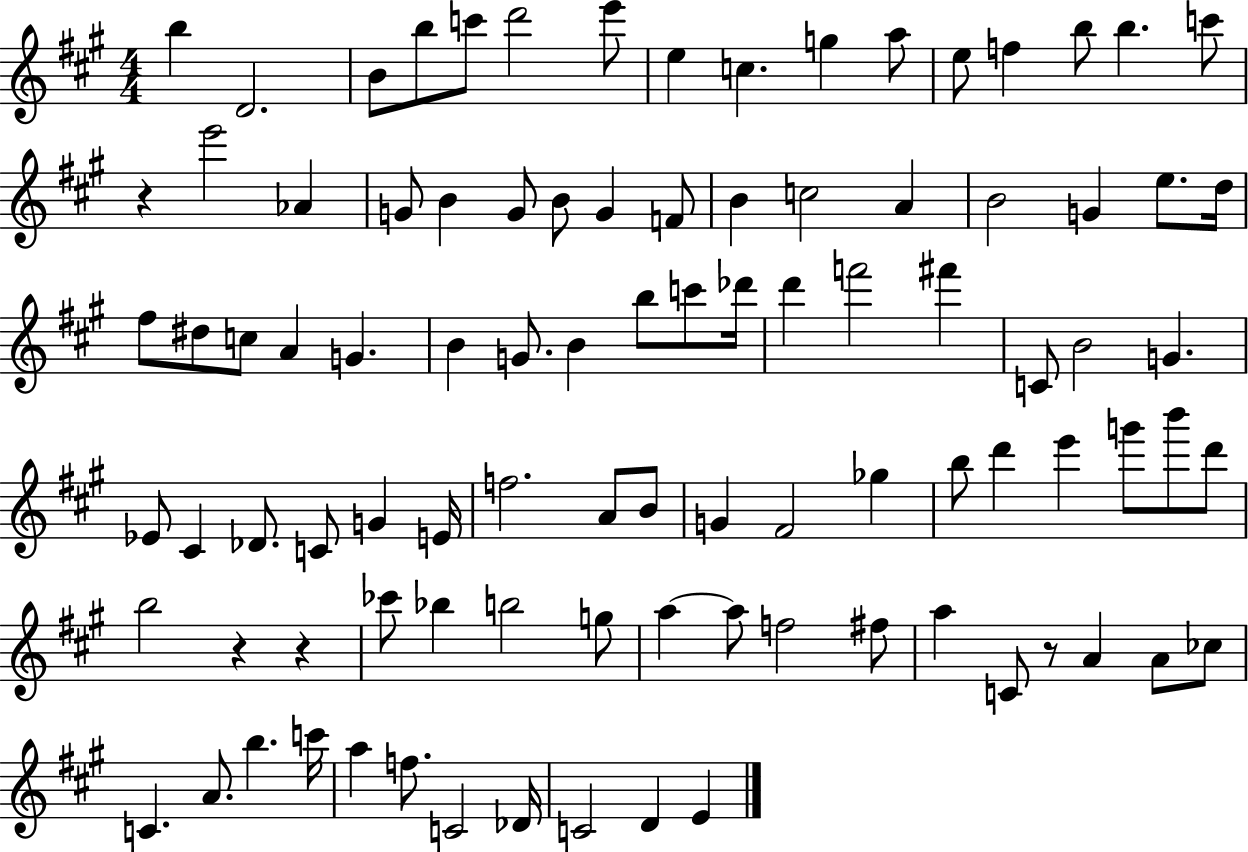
B5/q D4/h. B4/e B5/e C6/e D6/h E6/e E5/q C5/q. G5/q A5/e E5/e F5/q B5/e B5/q. C6/e R/q E6/h Ab4/q G4/e B4/q G4/e B4/e G4/q F4/e B4/q C5/h A4/q B4/h G4/q E5/e. D5/s F#5/e D#5/e C5/e A4/q G4/q. B4/q G4/e. B4/q B5/e C6/e Db6/s D6/q F6/h F#6/q C4/e B4/h G4/q. Eb4/e C#4/q Db4/e. C4/e G4/q E4/s F5/h. A4/e B4/e G4/q F#4/h Gb5/q B5/e D6/q E6/q G6/e B6/e D6/e B5/h R/q R/q Cb6/e Bb5/q B5/h G5/e A5/q A5/e F5/h F#5/e A5/q C4/e R/e A4/q A4/e Cb5/e C4/q. A4/e. B5/q. C6/s A5/q F5/e. C4/h Db4/s C4/h D4/q E4/q